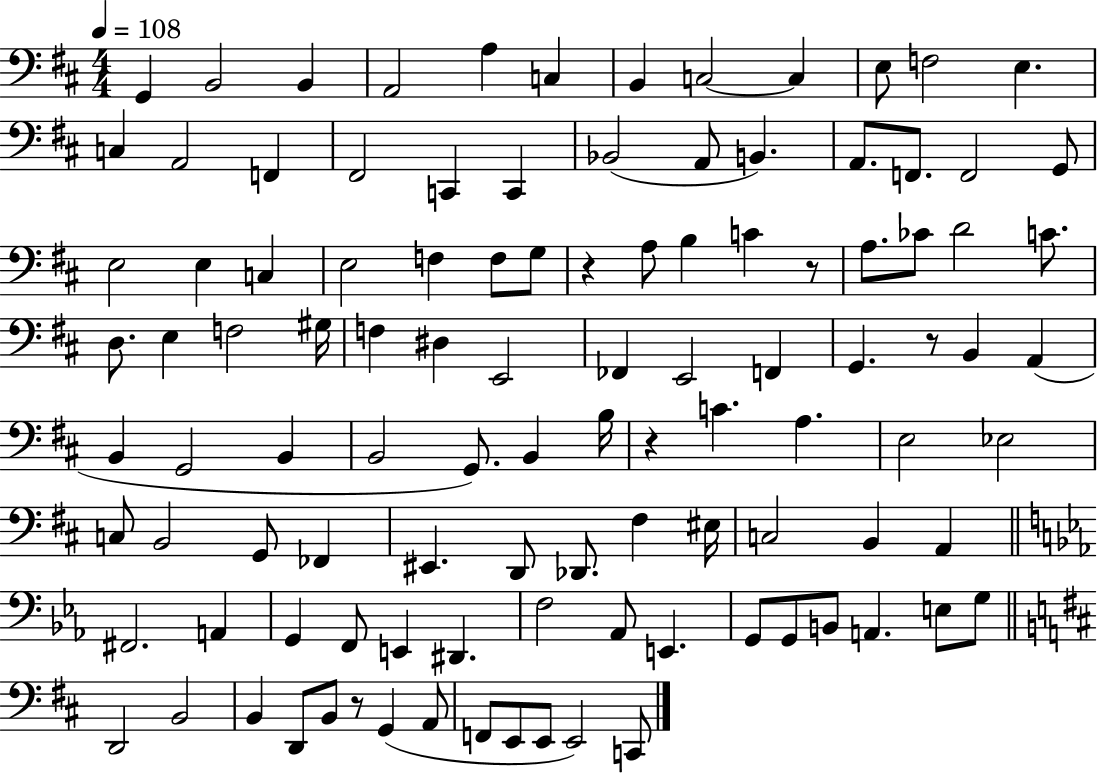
G2/q B2/h B2/q A2/h A3/q C3/q B2/q C3/h C3/q E3/e F3/h E3/q. C3/q A2/h F2/q F#2/h C2/q C2/q Bb2/h A2/e B2/q. A2/e. F2/e. F2/h G2/e E3/h E3/q C3/q E3/h F3/q F3/e G3/e R/q A3/e B3/q C4/q R/e A3/e. Cb4/e D4/h C4/e. D3/e. E3/q F3/h G#3/s F3/q D#3/q E2/h Fb2/q E2/h F2/q G2/q. R/e B2/q A2/q B2/q G2/h B2/q B2/h G2/e. B2/q B3/s R/q C4/q. A3/q. E3/h Eb3/h C3/e B2/h G2/e Fb2/q E#2/q. D2/e Db2/e. F#3/q E#3/s C3/h B2/q A2/q F#2/h. A2/q G2/q F2/e E2/q D#2/q. F3/h Ab2/e E2/q. G2/e G2/e B2/e A2/q. E3/e G3/e D2/h B2/h B2/q D2/e B2/e R/e G2/q A2/e F2/e E2/e E2/e E2/h C2/e